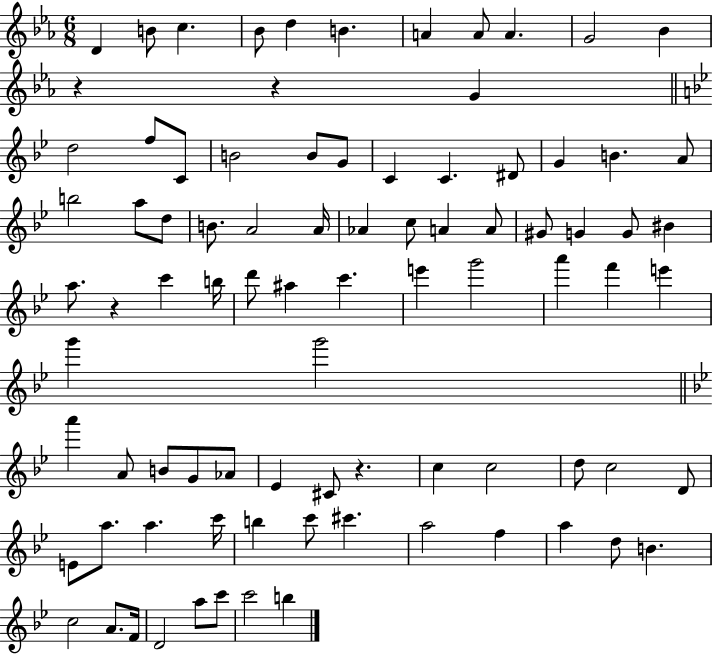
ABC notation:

X:1
T:
M:6/8
L:1/8
K:Eb
D2 =B c3 | B d2 =B3 | =A2 =A =A3 | G4 B2 |
z2 z2 G2 ||
K:Gm
d4 f C | =B4 =B G | C2 C3 ^D | G2 =B3 A |
=b4 a d | =B3/2 A4 A/2 | _A2 c =A2 =A | ^G =G2 =G ^B2 |
a3/2 z2 c'2 =b/2 | d' ^a2 c'3 | =e'2 g'4 | a'2 f'2 =e'2 |
g'2 g'4 ||
K:Bb
a'2 A =B G _A | E2 ^C z3 | c2 c4 | d c4 D |
=E a3/2 a3 c'/2 | =b2 c' ^c'3 | a4 f2 | a2 d =B3 |
c4 A3/2 F/2 | D4 a c' | c'4 =b2 |]